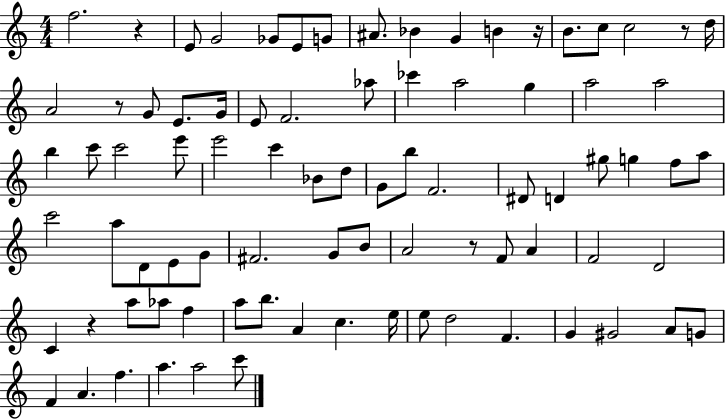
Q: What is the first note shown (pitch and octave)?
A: F5